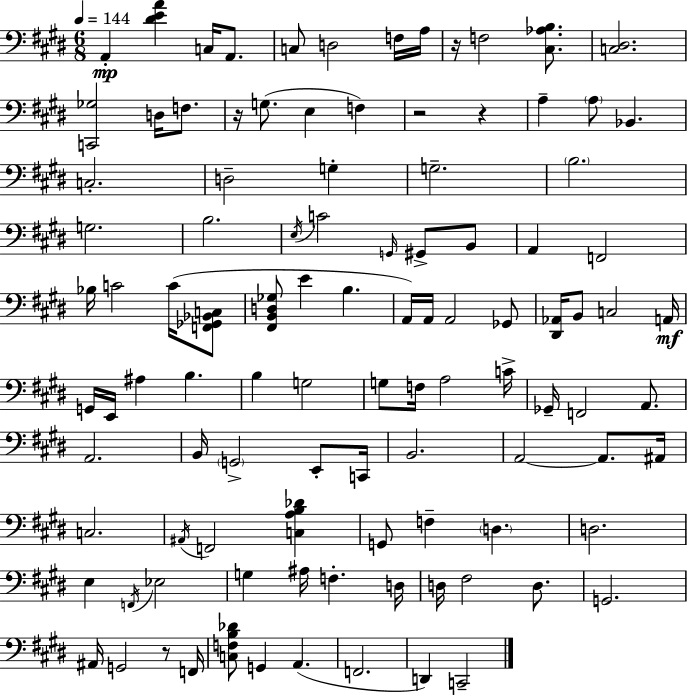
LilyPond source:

{
  \clef bass
  \numericTimeSignature
  \time 6/8
  \key e \major
  \tempo 4 = 144
  a,4-.\mp <dis' e' a'>4 c16 a,8. | c8 d2 f16 a16 | r16 f2 <cis aes b>8. | <c dis>2. | \break <c, ges>2 d16 f8. | r16 g8.( e4 f4) | r2 r4 | a4-- \parenthesize a8 bes,4. | \break c2.-. | d2-- g4-. | g2.-- | \parenthesize b2. | \break g2. | b2. | \acciaccatura { e16 } c'2 \grace { g,16 } gis,8-> b,8 | a,4 f,2 | \break bes16 c'2 c'16( <f, ges, bes, c>8 | <fis, b, d ges>8 e'4 b4. | a,16) a,16 a,2 ges,8 | <dis, aes,>16 b,8 c2 a,16\mf | \break g,16 e,16 ais4 b4. | b4 g2 | g8 f16 a2 c'16-> | ges,16-- f,2 a,8. | \break a,2. | b,16 \parenthesize g,2-> e,8-. c,16 | b,2. | a,2~ a,8. ais,16 | \break c2. | \acciaccatura { ais,16 } f,2 <c a b des'>4 | g,8 f4-- \parenthesize d4. | d2. | \break e4 \acciaccatura { f,16 } ees2 | g4 ais16 f4.-. d16 | d16 fis2 d8. | g,2. | \break ais,16 g,2 r8 f,16 | <c f b des'>8 g,4 a,4.( | f,2. | d,4) c,2-- | \break \bar "|."
}